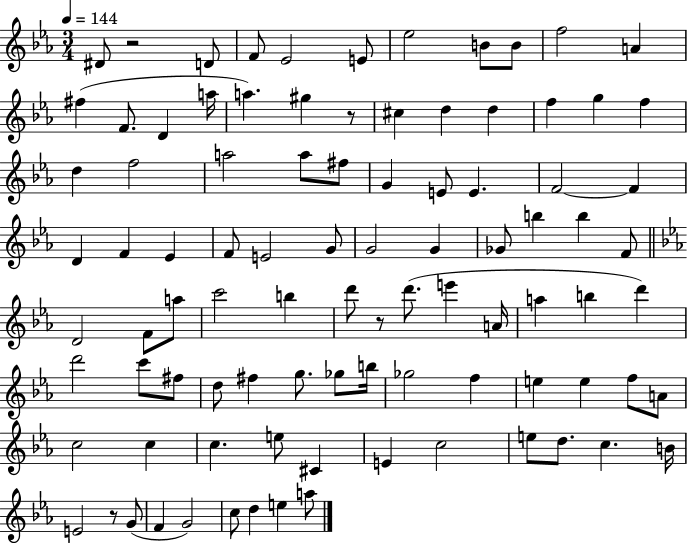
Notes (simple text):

D#4/e R/h D4/e F4/e Eb4/h E4/e Eb5/h B4/e B4/e F5/h A4/q F#5/q F4/e. D4/q A5/s A5/q. G#5/q R/e C#5/q D5/q D5/q F5/q G5/q F5/q D5/q F5/h A5/h A5/e F#5/e G4/q E4/e E4/q. F4/h F4/q D4/q F4/q Eb4/q F4/e E4/h G4/e G4/h G4/q Gb4/e B5/q B5/q F4/e D4/h F4/e A5/e C6/h B5/q D6/e R/e D6/e. E6/q A4/s A5/q B5/q D6/q D6/h C6/e F#5/e D5/e F#5/q G5/e. Gb5/e B5/s Gb5/h F5/q E5/q E5/q F5/e A4/e C5/h C5/q C5/q. E5/e C#4/q E4/q C5/h E5/e D5/e. C5/q. B4/s E4/h R/e G4/e F4/q G4/h C5/e D5/q E5/q A5/e